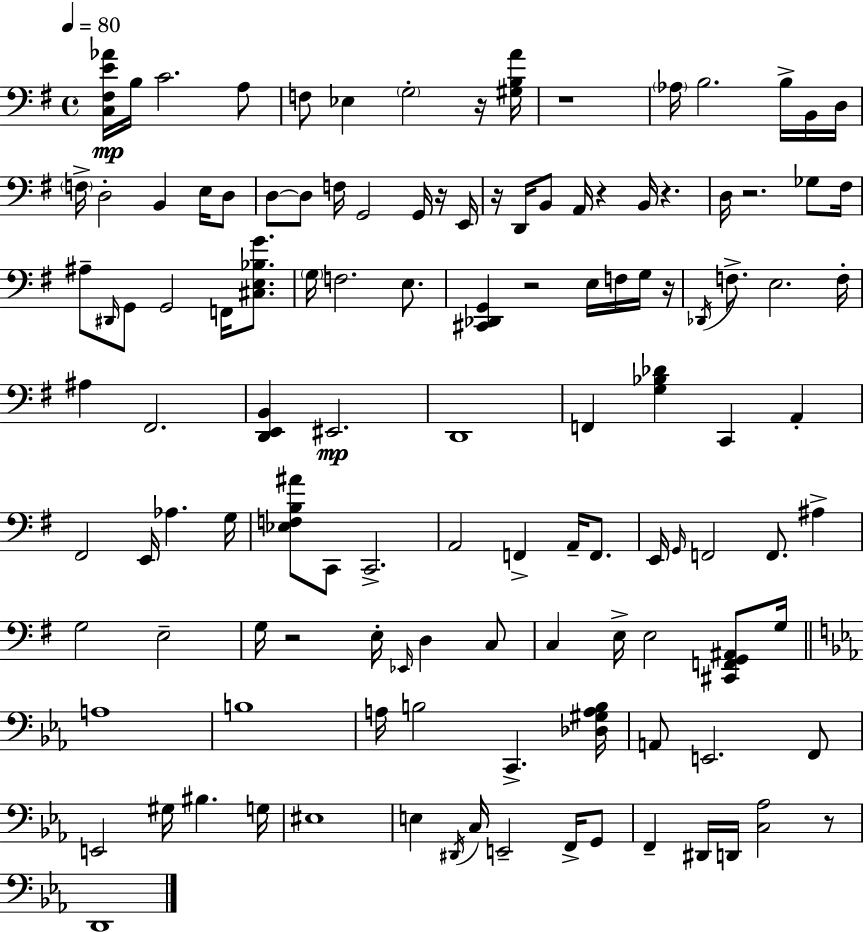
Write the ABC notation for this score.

X:1
T:
M:C
L:1/8
Q:1/4=80
K:Em clef=bass
!mp![C,F,E_A]/2 B,/2 C6 =A, | =F, _E,2 .G,4 z/2 [^G,B,A]/2 | z8 | _A,/2 B,6 !accent!B,/2 B,,/2 D,/2 |
!accent!=F,/2 .D,4 B,,2 E,/2 D, | D,- D, =F,/2 G,,4 G,,/2 z/2 E,,/2 | z/2 D,,/2 B,, A,,/2 z2 B,,/2 z3 | D,/2 z6 _G, F,/2 |
!tenuto!^A, {^D,,/2} G,, G,,4 =F,,/2 [^C,E,_B,G]3/2 | G,/2 =F,6 E,3/2 | [^C,,_D,,G,,]2 z4 E,/2 =F,/2 G,/2 z/2 | {/_D,,/2} !accent!=F,3/2 E,6 .=F,/2 |
^A,2 F,,6 | [D,,E,,B,,]2 !mp!^E,,6 | D,,8 | =F,,2 [G,_B,_D]2 C,,2 .A,,2 |
F,,4 E,,/2 _A,3 G,/2 | [_E,=F,B,^A] C,, !accent!C,,6 | A,,4 !accent!=F,,2 !tenuto!A,,/2 =F,,3/2 | E,,/2 {G,,/2} =F,,4 =F,,3/2 !accent!^A,2 |
G,4 !tenuto!E,4 | G,/2 z4 .E,/2 {_E,,/2} D,2 C, | C,2 !accent!E,/2 E,4 [^C,,=F,,G,,^A,,] G,/2 ||
K:Cm clef=bass
=A,8 | =B,8 | =A,/2 =B,4 !accent!C,,3 [_D,^G,=A,=B,]/2 | =A,, =E,,6 F,, |
=E,,4 ^G,/2 ^B,3 =G,/2 | ^E,8 | =E,2 {/^D,,/2} C,/2 !tenuto!=E,,4 !accent!F,,/2 G,, | !tenuto!F,,2 ^D,,/2 =D,,/2 [C,A,]4 z |
D,,8 |]